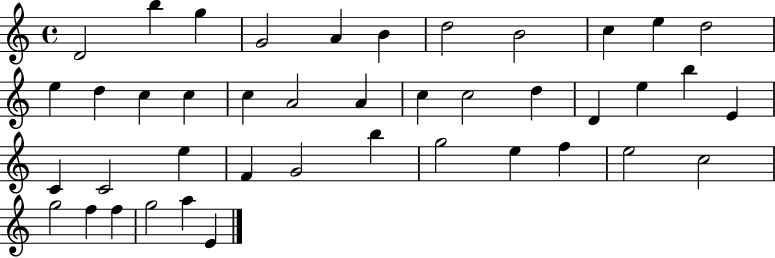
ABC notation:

X:1
T:
M:C
L:1/8
K:C
D4 b2 g2 | G4 A2 B2 | d4 B4 | c2 e2 d4 |
e2 d2 c2 c2 | c2 A4 A2 | c2 c4 d2 | D2 e2 b2 E2 |
C2 C4 e2 | F2 G4 b2 | g4 e2 f2 | e4 c4 |
g4 f2 f2 | g4 a2 E2 |]